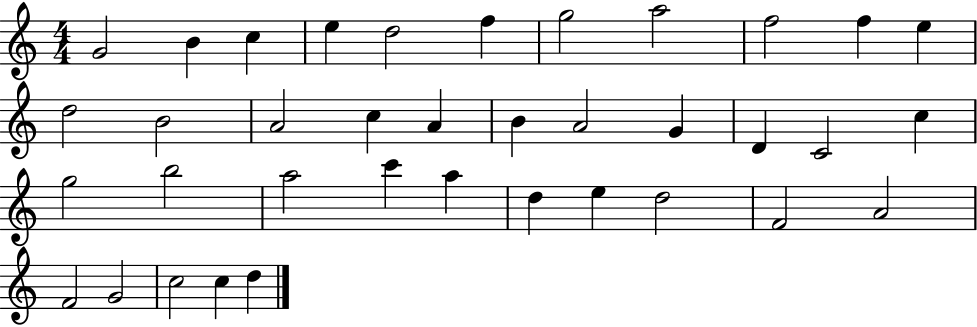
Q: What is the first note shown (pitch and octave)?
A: G4